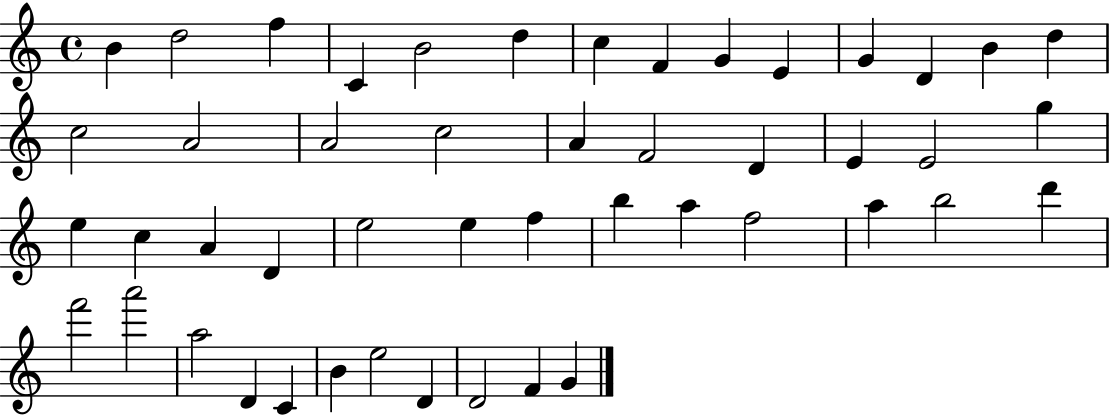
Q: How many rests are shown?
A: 0